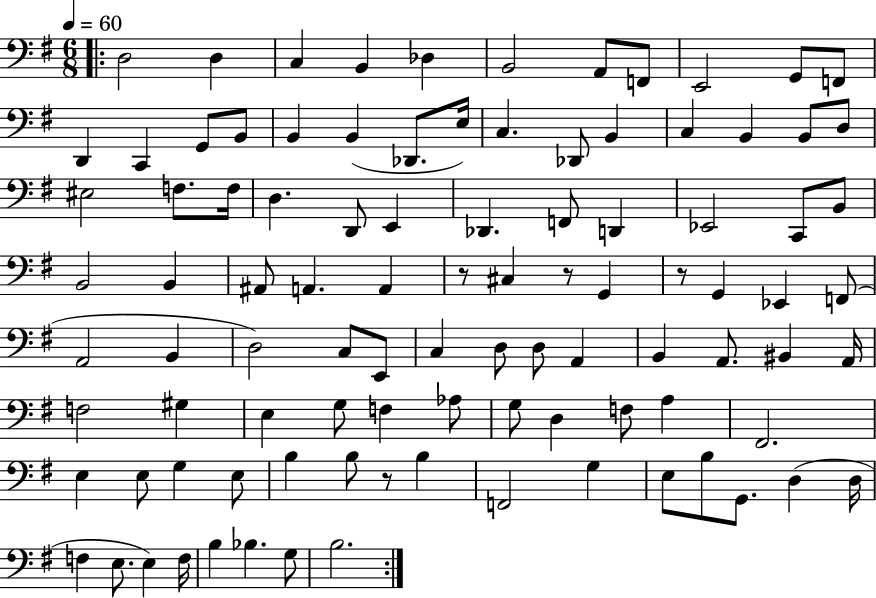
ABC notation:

X:1
T:
M:6/8
L:1/8
Q:1/4=60
K:G clef=bass
|: D,4 D,2 | C,2 B,,2 _D,2 | B,,4 A,, =F,, | E,,4 G,, =F,, |
D,,2 C,,2 G,, B,, | B,,2 (B,,2 _D,,3/2 E,/2) | C,3 _D,, B,,2 | C,2 B,,2 B,, D, |
^E,4 =F,3/2 =F,/2 | D,3 D,, E,,2 | _D,,3 =F,, =D,,2 | _E,,4 C,, B,, |
B,,4 B,,2 | ^A,, =A,,3 =A,,2 | z ^C,2 z G,,2 | z G,,2 _E,,2 (=F,, |
A,,4 B,,2 | D,4) C, E,, | C,2 D, D, A,,2 | B,,2 A,,3/2 ^B,,2 A,,/2 |
=F,4 ^G,2 | E,2 G, =F,2 _A, | G, D,2 =F, A,2 | F,,6 |
E,2 E, G,2 E, | B,2 B, z B,2 | =F,,4 G,2 | E, B, G,,3/2 (D,2 D,/2 |
=F,2 E,3/2 E,2) =F,/2 | B,2 _B,3 G, | B,6 :|